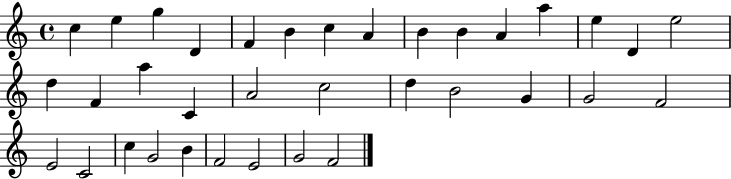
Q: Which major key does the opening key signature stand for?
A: C major